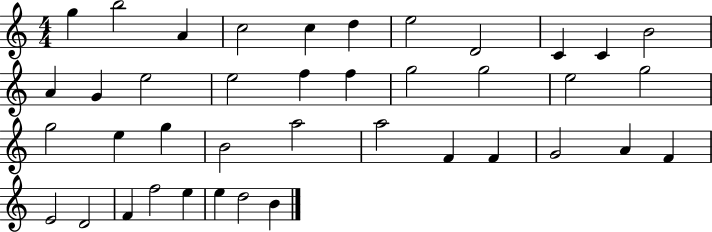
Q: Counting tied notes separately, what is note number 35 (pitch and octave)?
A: F4